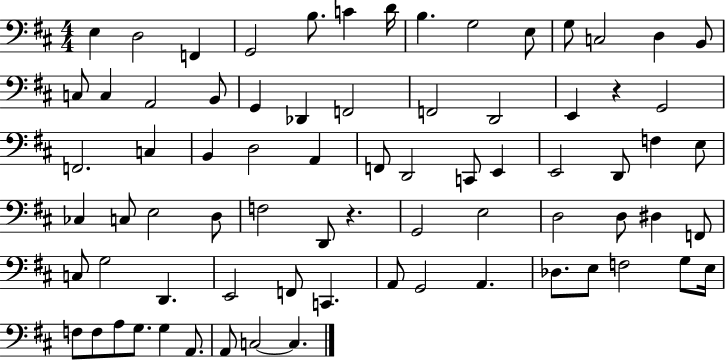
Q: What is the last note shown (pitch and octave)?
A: C3